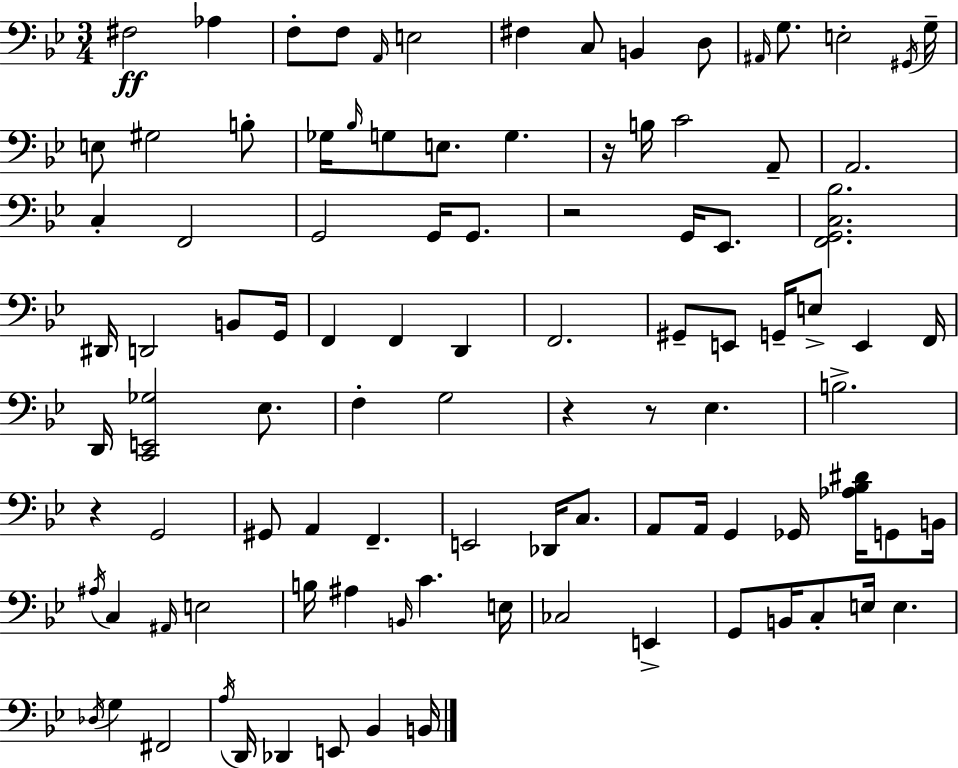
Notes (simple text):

F#3/h Ab3/q F3/e F3/e {A2/s} E3/h F#3/q C3/e B2/q D3/e {A#2/s} G3/e. E3/h {G#2/s} G3/s E3/e G#3/h B3/e Gb3/s {Bb3/s} G3/e E3/e. G3/q. R/s B3/s C4/h A2/e A2/h. C3/q F2/h G2/h G2/s G2/e. R/h G2/s Eb2/e. [F2,G2,C3,Bb3]/h. D#2/s D2/h B2/e G2/s F2/q F2/q D2/q F2/h. G#2/e E2/e G2/s E3/e E2/q F2/s D2/s [C2,E2,Gb3]/h Eb3/e. F3/q G3/h R/q R/e Eb3/q. B3/h. R/q G2/h G#2/e A2/q F2/q. E2/h Db2/s C3/e. A2/e A2/s G2/q Gb2/s [Ab3,Bb3,D#4]/s G2/e B2/s {A#3/s} C3/q {A#2/s} E3/h B3/s A#3/q {B2/s} C4/q. E3/s Cb3/h E2/q G2/e B2/s C3/e E3/s E3/q. {Db3/s} G3/q F#2/h {A3/s} D2/s Db2/q E2/e Bb2/q B2/s